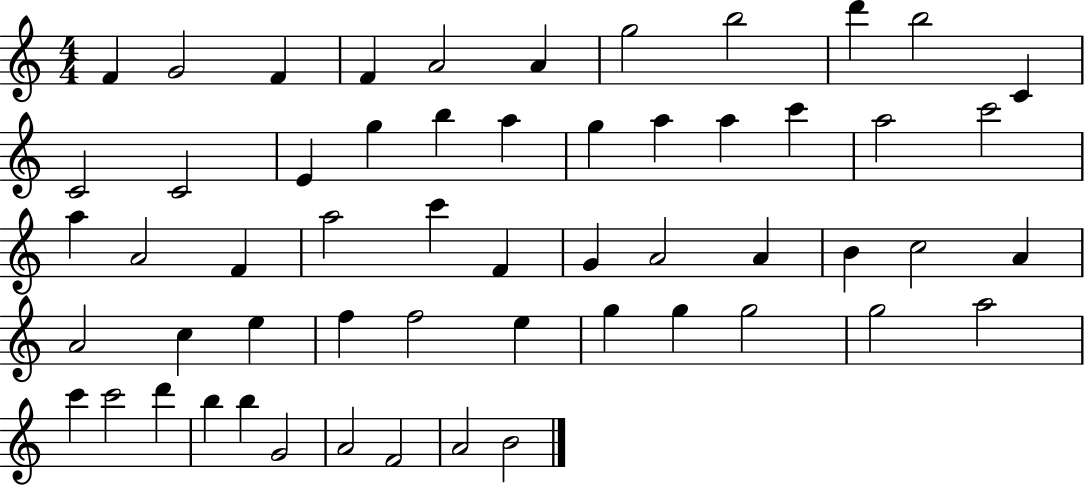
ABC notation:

X:1
T:
M:4/4
L:1/8
K:C
F2 G4 F2 | F2 A4 A2 | g4 b4 | d'2 b4 C2 |
C4 C4 | E2 g2 b2 a2 | g2 a2 a2 c'2 | a4 c'4 |
a2 A4 F2 | a4 c'2 F2 | G2 A4 A2 | B2 c4 A2 |
A4 c2 e2 | f2 f4 e2 | g2 g2 g4 | g4 a4 |
c'2 c'4 d'2 | b2 b2 G4 | A4 F4 | A4 B4 |]